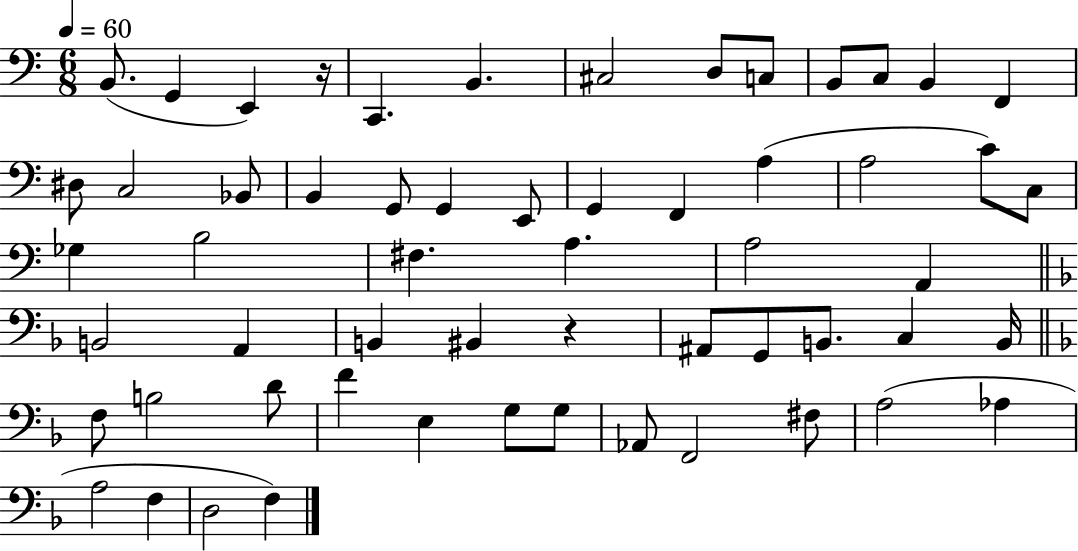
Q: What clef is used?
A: bass